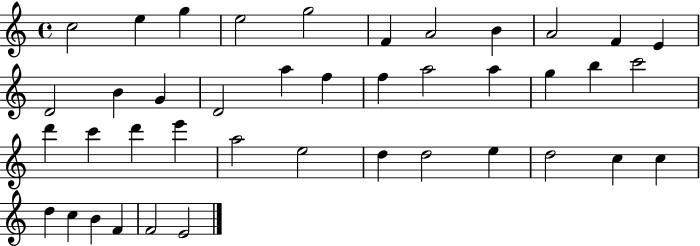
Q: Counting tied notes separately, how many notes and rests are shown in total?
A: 41